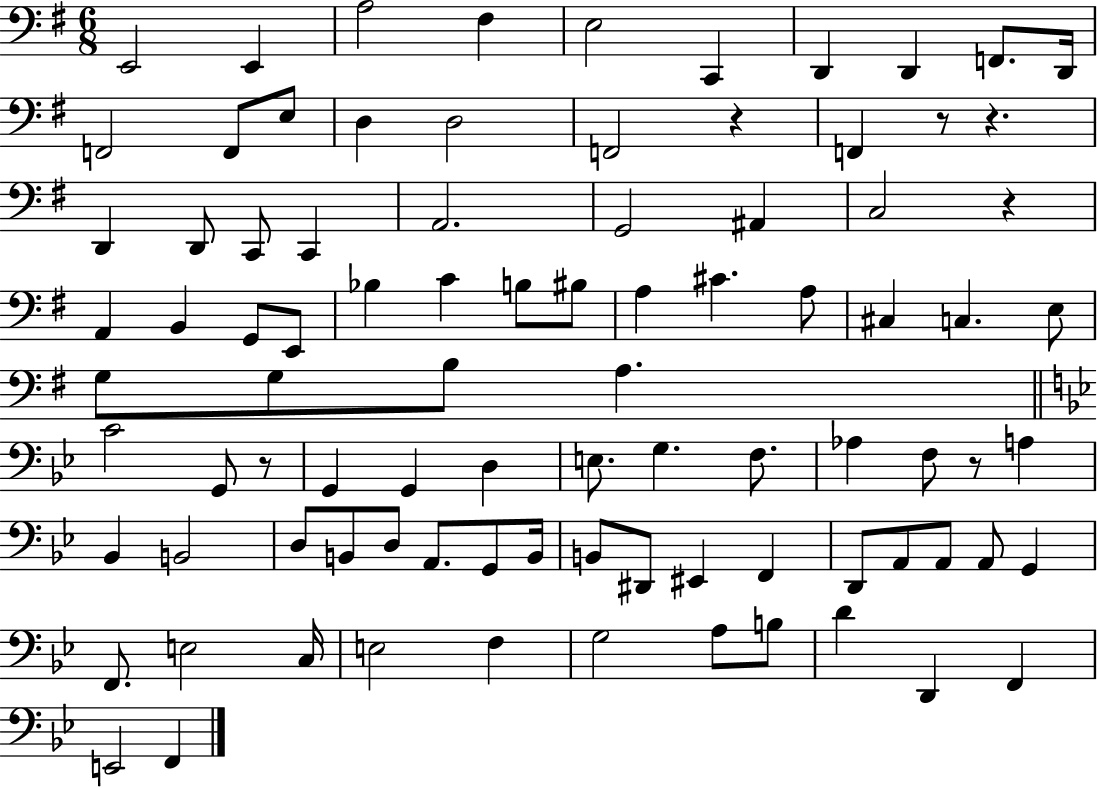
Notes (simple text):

E2/h E2/q A3/h F#3/q E3/h C2/q D2/q D2/q F2/e. D2/s F2/h F2/e E3/e D3/q D3/h F2/h R/q F2/q R/e R/q. D2/q D2/e C2/e C2/q A2/h. G2/h A#2/q C3/h R/q A2/q B2/q G2/e E2/e Bb3/q C4/q B3/e B#3/e A3/q C#4/q. A3/e C#3/q C3/q. E3/e G3/e G3/e B3/e A3/q. C4/h G2/e R/e G2/q G2/q D3/q E3/e. G3/q. F3/e. Ab3/q F3/e R/e A3/q Bb2/q B2/h D3/e B2/e D3/e A2/e. G2/e B2/s B2/e D#2/e E#2/q F2/q D2/e A2/e A2/e A2/e G2/q F2/e. E3/h C3/s E3/h F3/q G3/h A3/e B3/e D4/q D2/q F2/q E2/h F2/q